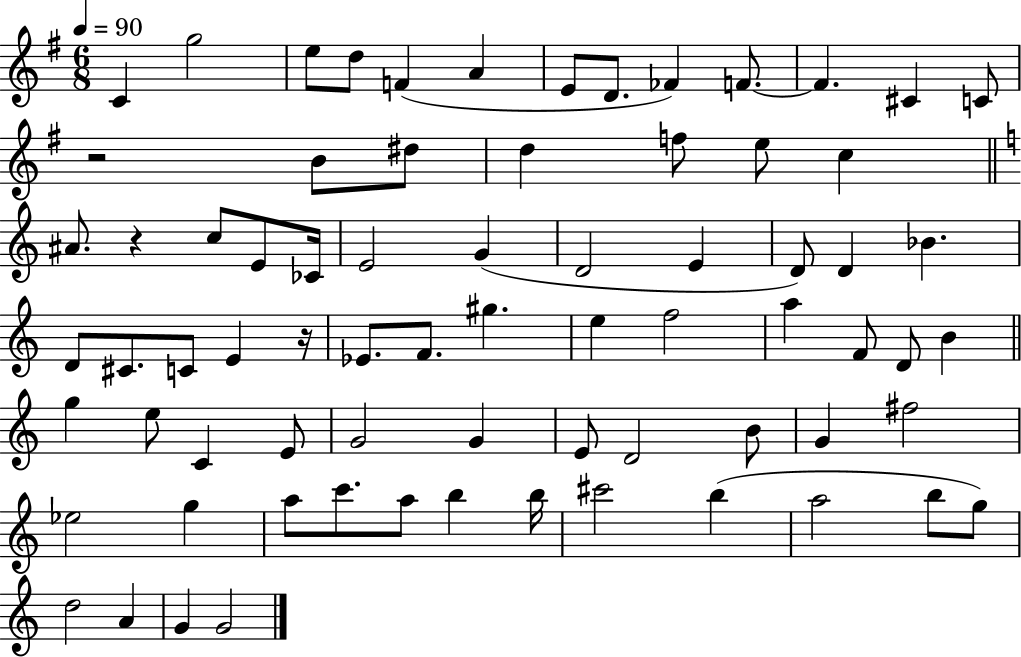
C4/q G5/h E5/e D5/e F4/q A4/q E4/e D4/e. Fb4/q F4/e. F4/q. C#4/q C4/e R/h B4/e D#5/e D5/q F5/e E5/e C5/q A#4/e. R/q C5/e E4/e Cb4/s E4/h G4/q D4/h E4/q D4/e D4/q Bb4/q. D4/e C#4/e. C4/e E4/q R/s Eb4/e. F4/e. G#5/q. E5/q F5/h A5/q F4/e D4/e B4/q G5/q E5/e C4/q E4/e G4/h G4/q E4/e D4/h B4/e G4/q F#5/h Eb5/h G5/q A5/e C6/e. A5/e B5/q B5/s C#6/h B5/q A5/h B5/e G5/e D5/h A4/q G4/q G4/h